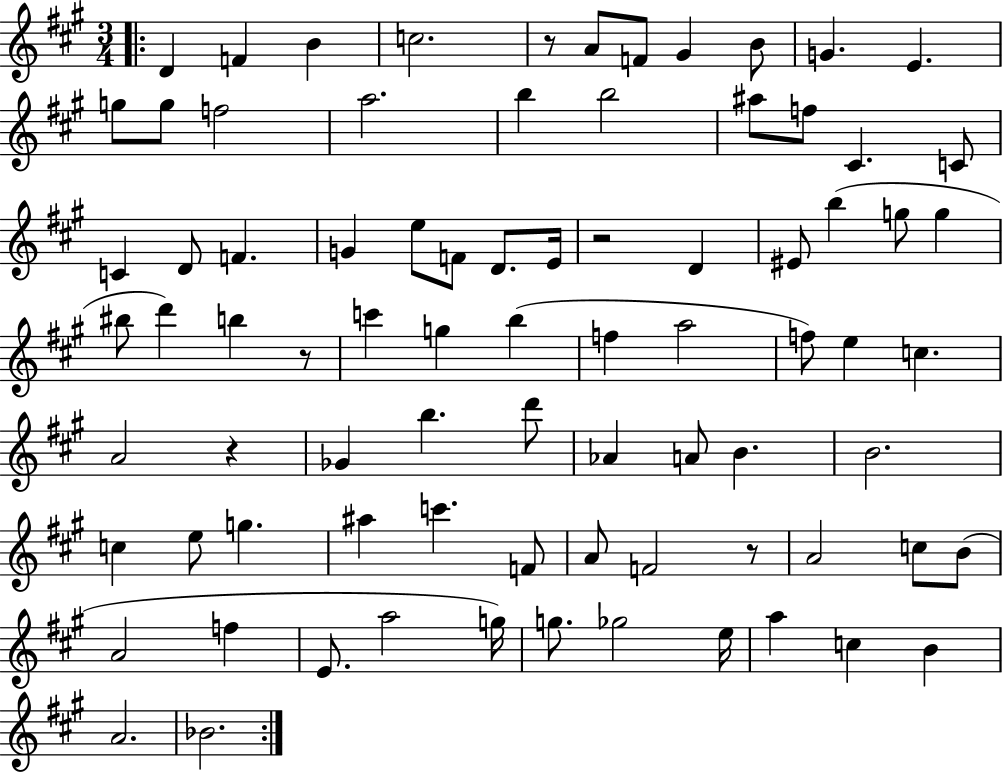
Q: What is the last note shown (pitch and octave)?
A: Bb4